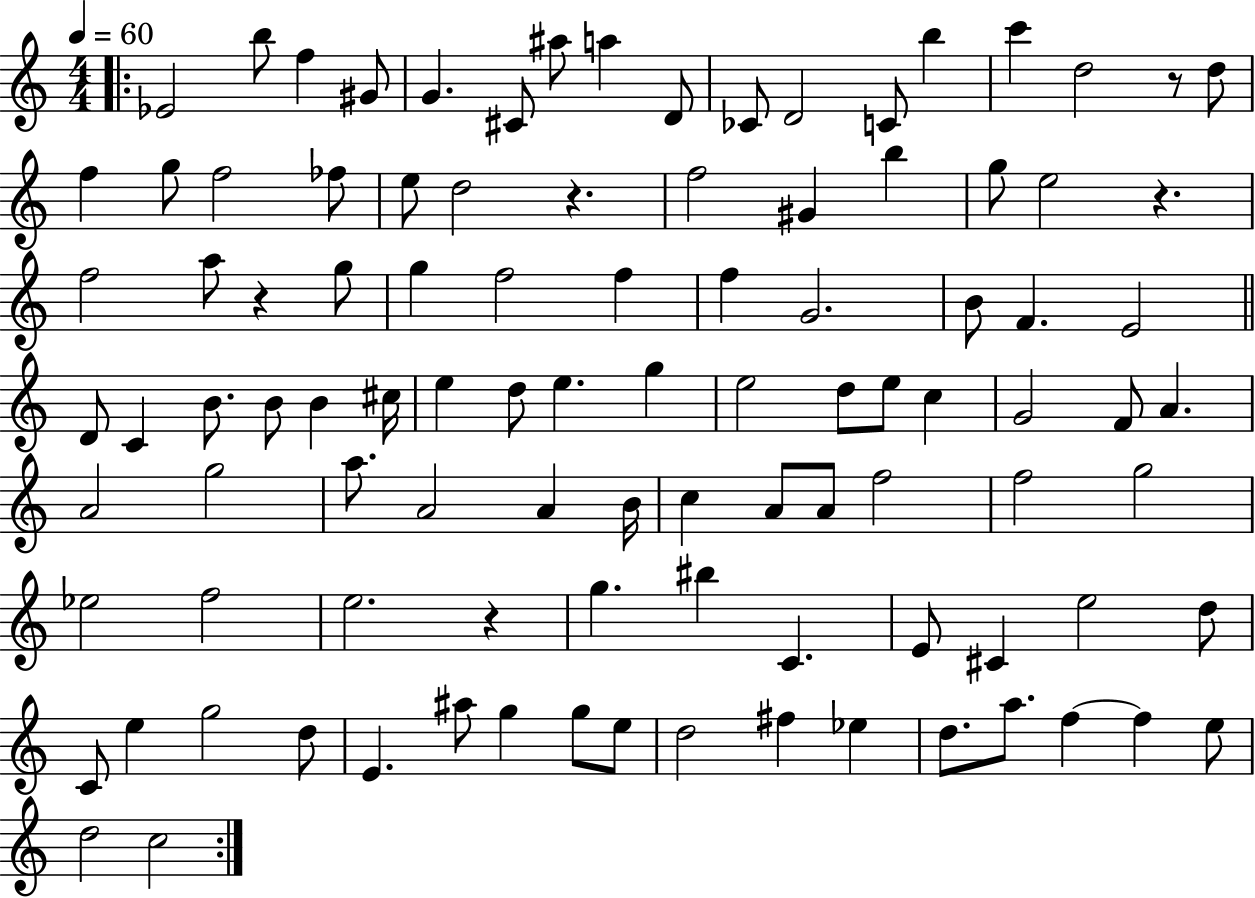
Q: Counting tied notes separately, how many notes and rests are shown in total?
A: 101